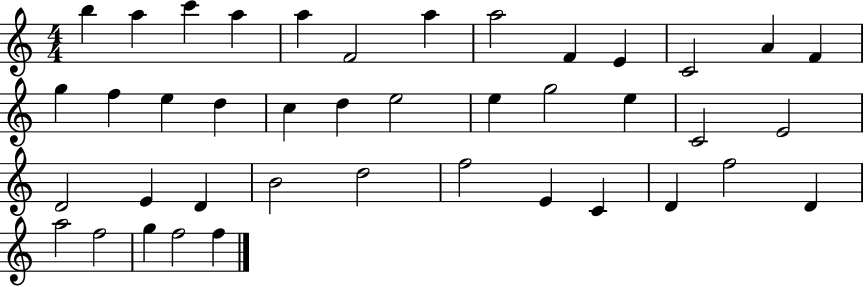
{
  \clef treble
  \numericTimeSignature
  \time 4/4
  \key c \major
  b''4 a''4 c'''4 a''4 | a''4 f'2 a''4 | a''2 f'4 e'4 | c'2 a'4 f'4 | \break g''4 f''4 e''4 d''4 | c''4 d''4 e''2 | e''4 g''2 e''4 | c'2 e'2 | \break d'2 e'4 d'4 | b'2 d''2 | f''2 e'4 c'4 | d'4 f''2 d'4 | \break a''2 f''2 | g''4 f''2 f''4 | \bar "|."
}